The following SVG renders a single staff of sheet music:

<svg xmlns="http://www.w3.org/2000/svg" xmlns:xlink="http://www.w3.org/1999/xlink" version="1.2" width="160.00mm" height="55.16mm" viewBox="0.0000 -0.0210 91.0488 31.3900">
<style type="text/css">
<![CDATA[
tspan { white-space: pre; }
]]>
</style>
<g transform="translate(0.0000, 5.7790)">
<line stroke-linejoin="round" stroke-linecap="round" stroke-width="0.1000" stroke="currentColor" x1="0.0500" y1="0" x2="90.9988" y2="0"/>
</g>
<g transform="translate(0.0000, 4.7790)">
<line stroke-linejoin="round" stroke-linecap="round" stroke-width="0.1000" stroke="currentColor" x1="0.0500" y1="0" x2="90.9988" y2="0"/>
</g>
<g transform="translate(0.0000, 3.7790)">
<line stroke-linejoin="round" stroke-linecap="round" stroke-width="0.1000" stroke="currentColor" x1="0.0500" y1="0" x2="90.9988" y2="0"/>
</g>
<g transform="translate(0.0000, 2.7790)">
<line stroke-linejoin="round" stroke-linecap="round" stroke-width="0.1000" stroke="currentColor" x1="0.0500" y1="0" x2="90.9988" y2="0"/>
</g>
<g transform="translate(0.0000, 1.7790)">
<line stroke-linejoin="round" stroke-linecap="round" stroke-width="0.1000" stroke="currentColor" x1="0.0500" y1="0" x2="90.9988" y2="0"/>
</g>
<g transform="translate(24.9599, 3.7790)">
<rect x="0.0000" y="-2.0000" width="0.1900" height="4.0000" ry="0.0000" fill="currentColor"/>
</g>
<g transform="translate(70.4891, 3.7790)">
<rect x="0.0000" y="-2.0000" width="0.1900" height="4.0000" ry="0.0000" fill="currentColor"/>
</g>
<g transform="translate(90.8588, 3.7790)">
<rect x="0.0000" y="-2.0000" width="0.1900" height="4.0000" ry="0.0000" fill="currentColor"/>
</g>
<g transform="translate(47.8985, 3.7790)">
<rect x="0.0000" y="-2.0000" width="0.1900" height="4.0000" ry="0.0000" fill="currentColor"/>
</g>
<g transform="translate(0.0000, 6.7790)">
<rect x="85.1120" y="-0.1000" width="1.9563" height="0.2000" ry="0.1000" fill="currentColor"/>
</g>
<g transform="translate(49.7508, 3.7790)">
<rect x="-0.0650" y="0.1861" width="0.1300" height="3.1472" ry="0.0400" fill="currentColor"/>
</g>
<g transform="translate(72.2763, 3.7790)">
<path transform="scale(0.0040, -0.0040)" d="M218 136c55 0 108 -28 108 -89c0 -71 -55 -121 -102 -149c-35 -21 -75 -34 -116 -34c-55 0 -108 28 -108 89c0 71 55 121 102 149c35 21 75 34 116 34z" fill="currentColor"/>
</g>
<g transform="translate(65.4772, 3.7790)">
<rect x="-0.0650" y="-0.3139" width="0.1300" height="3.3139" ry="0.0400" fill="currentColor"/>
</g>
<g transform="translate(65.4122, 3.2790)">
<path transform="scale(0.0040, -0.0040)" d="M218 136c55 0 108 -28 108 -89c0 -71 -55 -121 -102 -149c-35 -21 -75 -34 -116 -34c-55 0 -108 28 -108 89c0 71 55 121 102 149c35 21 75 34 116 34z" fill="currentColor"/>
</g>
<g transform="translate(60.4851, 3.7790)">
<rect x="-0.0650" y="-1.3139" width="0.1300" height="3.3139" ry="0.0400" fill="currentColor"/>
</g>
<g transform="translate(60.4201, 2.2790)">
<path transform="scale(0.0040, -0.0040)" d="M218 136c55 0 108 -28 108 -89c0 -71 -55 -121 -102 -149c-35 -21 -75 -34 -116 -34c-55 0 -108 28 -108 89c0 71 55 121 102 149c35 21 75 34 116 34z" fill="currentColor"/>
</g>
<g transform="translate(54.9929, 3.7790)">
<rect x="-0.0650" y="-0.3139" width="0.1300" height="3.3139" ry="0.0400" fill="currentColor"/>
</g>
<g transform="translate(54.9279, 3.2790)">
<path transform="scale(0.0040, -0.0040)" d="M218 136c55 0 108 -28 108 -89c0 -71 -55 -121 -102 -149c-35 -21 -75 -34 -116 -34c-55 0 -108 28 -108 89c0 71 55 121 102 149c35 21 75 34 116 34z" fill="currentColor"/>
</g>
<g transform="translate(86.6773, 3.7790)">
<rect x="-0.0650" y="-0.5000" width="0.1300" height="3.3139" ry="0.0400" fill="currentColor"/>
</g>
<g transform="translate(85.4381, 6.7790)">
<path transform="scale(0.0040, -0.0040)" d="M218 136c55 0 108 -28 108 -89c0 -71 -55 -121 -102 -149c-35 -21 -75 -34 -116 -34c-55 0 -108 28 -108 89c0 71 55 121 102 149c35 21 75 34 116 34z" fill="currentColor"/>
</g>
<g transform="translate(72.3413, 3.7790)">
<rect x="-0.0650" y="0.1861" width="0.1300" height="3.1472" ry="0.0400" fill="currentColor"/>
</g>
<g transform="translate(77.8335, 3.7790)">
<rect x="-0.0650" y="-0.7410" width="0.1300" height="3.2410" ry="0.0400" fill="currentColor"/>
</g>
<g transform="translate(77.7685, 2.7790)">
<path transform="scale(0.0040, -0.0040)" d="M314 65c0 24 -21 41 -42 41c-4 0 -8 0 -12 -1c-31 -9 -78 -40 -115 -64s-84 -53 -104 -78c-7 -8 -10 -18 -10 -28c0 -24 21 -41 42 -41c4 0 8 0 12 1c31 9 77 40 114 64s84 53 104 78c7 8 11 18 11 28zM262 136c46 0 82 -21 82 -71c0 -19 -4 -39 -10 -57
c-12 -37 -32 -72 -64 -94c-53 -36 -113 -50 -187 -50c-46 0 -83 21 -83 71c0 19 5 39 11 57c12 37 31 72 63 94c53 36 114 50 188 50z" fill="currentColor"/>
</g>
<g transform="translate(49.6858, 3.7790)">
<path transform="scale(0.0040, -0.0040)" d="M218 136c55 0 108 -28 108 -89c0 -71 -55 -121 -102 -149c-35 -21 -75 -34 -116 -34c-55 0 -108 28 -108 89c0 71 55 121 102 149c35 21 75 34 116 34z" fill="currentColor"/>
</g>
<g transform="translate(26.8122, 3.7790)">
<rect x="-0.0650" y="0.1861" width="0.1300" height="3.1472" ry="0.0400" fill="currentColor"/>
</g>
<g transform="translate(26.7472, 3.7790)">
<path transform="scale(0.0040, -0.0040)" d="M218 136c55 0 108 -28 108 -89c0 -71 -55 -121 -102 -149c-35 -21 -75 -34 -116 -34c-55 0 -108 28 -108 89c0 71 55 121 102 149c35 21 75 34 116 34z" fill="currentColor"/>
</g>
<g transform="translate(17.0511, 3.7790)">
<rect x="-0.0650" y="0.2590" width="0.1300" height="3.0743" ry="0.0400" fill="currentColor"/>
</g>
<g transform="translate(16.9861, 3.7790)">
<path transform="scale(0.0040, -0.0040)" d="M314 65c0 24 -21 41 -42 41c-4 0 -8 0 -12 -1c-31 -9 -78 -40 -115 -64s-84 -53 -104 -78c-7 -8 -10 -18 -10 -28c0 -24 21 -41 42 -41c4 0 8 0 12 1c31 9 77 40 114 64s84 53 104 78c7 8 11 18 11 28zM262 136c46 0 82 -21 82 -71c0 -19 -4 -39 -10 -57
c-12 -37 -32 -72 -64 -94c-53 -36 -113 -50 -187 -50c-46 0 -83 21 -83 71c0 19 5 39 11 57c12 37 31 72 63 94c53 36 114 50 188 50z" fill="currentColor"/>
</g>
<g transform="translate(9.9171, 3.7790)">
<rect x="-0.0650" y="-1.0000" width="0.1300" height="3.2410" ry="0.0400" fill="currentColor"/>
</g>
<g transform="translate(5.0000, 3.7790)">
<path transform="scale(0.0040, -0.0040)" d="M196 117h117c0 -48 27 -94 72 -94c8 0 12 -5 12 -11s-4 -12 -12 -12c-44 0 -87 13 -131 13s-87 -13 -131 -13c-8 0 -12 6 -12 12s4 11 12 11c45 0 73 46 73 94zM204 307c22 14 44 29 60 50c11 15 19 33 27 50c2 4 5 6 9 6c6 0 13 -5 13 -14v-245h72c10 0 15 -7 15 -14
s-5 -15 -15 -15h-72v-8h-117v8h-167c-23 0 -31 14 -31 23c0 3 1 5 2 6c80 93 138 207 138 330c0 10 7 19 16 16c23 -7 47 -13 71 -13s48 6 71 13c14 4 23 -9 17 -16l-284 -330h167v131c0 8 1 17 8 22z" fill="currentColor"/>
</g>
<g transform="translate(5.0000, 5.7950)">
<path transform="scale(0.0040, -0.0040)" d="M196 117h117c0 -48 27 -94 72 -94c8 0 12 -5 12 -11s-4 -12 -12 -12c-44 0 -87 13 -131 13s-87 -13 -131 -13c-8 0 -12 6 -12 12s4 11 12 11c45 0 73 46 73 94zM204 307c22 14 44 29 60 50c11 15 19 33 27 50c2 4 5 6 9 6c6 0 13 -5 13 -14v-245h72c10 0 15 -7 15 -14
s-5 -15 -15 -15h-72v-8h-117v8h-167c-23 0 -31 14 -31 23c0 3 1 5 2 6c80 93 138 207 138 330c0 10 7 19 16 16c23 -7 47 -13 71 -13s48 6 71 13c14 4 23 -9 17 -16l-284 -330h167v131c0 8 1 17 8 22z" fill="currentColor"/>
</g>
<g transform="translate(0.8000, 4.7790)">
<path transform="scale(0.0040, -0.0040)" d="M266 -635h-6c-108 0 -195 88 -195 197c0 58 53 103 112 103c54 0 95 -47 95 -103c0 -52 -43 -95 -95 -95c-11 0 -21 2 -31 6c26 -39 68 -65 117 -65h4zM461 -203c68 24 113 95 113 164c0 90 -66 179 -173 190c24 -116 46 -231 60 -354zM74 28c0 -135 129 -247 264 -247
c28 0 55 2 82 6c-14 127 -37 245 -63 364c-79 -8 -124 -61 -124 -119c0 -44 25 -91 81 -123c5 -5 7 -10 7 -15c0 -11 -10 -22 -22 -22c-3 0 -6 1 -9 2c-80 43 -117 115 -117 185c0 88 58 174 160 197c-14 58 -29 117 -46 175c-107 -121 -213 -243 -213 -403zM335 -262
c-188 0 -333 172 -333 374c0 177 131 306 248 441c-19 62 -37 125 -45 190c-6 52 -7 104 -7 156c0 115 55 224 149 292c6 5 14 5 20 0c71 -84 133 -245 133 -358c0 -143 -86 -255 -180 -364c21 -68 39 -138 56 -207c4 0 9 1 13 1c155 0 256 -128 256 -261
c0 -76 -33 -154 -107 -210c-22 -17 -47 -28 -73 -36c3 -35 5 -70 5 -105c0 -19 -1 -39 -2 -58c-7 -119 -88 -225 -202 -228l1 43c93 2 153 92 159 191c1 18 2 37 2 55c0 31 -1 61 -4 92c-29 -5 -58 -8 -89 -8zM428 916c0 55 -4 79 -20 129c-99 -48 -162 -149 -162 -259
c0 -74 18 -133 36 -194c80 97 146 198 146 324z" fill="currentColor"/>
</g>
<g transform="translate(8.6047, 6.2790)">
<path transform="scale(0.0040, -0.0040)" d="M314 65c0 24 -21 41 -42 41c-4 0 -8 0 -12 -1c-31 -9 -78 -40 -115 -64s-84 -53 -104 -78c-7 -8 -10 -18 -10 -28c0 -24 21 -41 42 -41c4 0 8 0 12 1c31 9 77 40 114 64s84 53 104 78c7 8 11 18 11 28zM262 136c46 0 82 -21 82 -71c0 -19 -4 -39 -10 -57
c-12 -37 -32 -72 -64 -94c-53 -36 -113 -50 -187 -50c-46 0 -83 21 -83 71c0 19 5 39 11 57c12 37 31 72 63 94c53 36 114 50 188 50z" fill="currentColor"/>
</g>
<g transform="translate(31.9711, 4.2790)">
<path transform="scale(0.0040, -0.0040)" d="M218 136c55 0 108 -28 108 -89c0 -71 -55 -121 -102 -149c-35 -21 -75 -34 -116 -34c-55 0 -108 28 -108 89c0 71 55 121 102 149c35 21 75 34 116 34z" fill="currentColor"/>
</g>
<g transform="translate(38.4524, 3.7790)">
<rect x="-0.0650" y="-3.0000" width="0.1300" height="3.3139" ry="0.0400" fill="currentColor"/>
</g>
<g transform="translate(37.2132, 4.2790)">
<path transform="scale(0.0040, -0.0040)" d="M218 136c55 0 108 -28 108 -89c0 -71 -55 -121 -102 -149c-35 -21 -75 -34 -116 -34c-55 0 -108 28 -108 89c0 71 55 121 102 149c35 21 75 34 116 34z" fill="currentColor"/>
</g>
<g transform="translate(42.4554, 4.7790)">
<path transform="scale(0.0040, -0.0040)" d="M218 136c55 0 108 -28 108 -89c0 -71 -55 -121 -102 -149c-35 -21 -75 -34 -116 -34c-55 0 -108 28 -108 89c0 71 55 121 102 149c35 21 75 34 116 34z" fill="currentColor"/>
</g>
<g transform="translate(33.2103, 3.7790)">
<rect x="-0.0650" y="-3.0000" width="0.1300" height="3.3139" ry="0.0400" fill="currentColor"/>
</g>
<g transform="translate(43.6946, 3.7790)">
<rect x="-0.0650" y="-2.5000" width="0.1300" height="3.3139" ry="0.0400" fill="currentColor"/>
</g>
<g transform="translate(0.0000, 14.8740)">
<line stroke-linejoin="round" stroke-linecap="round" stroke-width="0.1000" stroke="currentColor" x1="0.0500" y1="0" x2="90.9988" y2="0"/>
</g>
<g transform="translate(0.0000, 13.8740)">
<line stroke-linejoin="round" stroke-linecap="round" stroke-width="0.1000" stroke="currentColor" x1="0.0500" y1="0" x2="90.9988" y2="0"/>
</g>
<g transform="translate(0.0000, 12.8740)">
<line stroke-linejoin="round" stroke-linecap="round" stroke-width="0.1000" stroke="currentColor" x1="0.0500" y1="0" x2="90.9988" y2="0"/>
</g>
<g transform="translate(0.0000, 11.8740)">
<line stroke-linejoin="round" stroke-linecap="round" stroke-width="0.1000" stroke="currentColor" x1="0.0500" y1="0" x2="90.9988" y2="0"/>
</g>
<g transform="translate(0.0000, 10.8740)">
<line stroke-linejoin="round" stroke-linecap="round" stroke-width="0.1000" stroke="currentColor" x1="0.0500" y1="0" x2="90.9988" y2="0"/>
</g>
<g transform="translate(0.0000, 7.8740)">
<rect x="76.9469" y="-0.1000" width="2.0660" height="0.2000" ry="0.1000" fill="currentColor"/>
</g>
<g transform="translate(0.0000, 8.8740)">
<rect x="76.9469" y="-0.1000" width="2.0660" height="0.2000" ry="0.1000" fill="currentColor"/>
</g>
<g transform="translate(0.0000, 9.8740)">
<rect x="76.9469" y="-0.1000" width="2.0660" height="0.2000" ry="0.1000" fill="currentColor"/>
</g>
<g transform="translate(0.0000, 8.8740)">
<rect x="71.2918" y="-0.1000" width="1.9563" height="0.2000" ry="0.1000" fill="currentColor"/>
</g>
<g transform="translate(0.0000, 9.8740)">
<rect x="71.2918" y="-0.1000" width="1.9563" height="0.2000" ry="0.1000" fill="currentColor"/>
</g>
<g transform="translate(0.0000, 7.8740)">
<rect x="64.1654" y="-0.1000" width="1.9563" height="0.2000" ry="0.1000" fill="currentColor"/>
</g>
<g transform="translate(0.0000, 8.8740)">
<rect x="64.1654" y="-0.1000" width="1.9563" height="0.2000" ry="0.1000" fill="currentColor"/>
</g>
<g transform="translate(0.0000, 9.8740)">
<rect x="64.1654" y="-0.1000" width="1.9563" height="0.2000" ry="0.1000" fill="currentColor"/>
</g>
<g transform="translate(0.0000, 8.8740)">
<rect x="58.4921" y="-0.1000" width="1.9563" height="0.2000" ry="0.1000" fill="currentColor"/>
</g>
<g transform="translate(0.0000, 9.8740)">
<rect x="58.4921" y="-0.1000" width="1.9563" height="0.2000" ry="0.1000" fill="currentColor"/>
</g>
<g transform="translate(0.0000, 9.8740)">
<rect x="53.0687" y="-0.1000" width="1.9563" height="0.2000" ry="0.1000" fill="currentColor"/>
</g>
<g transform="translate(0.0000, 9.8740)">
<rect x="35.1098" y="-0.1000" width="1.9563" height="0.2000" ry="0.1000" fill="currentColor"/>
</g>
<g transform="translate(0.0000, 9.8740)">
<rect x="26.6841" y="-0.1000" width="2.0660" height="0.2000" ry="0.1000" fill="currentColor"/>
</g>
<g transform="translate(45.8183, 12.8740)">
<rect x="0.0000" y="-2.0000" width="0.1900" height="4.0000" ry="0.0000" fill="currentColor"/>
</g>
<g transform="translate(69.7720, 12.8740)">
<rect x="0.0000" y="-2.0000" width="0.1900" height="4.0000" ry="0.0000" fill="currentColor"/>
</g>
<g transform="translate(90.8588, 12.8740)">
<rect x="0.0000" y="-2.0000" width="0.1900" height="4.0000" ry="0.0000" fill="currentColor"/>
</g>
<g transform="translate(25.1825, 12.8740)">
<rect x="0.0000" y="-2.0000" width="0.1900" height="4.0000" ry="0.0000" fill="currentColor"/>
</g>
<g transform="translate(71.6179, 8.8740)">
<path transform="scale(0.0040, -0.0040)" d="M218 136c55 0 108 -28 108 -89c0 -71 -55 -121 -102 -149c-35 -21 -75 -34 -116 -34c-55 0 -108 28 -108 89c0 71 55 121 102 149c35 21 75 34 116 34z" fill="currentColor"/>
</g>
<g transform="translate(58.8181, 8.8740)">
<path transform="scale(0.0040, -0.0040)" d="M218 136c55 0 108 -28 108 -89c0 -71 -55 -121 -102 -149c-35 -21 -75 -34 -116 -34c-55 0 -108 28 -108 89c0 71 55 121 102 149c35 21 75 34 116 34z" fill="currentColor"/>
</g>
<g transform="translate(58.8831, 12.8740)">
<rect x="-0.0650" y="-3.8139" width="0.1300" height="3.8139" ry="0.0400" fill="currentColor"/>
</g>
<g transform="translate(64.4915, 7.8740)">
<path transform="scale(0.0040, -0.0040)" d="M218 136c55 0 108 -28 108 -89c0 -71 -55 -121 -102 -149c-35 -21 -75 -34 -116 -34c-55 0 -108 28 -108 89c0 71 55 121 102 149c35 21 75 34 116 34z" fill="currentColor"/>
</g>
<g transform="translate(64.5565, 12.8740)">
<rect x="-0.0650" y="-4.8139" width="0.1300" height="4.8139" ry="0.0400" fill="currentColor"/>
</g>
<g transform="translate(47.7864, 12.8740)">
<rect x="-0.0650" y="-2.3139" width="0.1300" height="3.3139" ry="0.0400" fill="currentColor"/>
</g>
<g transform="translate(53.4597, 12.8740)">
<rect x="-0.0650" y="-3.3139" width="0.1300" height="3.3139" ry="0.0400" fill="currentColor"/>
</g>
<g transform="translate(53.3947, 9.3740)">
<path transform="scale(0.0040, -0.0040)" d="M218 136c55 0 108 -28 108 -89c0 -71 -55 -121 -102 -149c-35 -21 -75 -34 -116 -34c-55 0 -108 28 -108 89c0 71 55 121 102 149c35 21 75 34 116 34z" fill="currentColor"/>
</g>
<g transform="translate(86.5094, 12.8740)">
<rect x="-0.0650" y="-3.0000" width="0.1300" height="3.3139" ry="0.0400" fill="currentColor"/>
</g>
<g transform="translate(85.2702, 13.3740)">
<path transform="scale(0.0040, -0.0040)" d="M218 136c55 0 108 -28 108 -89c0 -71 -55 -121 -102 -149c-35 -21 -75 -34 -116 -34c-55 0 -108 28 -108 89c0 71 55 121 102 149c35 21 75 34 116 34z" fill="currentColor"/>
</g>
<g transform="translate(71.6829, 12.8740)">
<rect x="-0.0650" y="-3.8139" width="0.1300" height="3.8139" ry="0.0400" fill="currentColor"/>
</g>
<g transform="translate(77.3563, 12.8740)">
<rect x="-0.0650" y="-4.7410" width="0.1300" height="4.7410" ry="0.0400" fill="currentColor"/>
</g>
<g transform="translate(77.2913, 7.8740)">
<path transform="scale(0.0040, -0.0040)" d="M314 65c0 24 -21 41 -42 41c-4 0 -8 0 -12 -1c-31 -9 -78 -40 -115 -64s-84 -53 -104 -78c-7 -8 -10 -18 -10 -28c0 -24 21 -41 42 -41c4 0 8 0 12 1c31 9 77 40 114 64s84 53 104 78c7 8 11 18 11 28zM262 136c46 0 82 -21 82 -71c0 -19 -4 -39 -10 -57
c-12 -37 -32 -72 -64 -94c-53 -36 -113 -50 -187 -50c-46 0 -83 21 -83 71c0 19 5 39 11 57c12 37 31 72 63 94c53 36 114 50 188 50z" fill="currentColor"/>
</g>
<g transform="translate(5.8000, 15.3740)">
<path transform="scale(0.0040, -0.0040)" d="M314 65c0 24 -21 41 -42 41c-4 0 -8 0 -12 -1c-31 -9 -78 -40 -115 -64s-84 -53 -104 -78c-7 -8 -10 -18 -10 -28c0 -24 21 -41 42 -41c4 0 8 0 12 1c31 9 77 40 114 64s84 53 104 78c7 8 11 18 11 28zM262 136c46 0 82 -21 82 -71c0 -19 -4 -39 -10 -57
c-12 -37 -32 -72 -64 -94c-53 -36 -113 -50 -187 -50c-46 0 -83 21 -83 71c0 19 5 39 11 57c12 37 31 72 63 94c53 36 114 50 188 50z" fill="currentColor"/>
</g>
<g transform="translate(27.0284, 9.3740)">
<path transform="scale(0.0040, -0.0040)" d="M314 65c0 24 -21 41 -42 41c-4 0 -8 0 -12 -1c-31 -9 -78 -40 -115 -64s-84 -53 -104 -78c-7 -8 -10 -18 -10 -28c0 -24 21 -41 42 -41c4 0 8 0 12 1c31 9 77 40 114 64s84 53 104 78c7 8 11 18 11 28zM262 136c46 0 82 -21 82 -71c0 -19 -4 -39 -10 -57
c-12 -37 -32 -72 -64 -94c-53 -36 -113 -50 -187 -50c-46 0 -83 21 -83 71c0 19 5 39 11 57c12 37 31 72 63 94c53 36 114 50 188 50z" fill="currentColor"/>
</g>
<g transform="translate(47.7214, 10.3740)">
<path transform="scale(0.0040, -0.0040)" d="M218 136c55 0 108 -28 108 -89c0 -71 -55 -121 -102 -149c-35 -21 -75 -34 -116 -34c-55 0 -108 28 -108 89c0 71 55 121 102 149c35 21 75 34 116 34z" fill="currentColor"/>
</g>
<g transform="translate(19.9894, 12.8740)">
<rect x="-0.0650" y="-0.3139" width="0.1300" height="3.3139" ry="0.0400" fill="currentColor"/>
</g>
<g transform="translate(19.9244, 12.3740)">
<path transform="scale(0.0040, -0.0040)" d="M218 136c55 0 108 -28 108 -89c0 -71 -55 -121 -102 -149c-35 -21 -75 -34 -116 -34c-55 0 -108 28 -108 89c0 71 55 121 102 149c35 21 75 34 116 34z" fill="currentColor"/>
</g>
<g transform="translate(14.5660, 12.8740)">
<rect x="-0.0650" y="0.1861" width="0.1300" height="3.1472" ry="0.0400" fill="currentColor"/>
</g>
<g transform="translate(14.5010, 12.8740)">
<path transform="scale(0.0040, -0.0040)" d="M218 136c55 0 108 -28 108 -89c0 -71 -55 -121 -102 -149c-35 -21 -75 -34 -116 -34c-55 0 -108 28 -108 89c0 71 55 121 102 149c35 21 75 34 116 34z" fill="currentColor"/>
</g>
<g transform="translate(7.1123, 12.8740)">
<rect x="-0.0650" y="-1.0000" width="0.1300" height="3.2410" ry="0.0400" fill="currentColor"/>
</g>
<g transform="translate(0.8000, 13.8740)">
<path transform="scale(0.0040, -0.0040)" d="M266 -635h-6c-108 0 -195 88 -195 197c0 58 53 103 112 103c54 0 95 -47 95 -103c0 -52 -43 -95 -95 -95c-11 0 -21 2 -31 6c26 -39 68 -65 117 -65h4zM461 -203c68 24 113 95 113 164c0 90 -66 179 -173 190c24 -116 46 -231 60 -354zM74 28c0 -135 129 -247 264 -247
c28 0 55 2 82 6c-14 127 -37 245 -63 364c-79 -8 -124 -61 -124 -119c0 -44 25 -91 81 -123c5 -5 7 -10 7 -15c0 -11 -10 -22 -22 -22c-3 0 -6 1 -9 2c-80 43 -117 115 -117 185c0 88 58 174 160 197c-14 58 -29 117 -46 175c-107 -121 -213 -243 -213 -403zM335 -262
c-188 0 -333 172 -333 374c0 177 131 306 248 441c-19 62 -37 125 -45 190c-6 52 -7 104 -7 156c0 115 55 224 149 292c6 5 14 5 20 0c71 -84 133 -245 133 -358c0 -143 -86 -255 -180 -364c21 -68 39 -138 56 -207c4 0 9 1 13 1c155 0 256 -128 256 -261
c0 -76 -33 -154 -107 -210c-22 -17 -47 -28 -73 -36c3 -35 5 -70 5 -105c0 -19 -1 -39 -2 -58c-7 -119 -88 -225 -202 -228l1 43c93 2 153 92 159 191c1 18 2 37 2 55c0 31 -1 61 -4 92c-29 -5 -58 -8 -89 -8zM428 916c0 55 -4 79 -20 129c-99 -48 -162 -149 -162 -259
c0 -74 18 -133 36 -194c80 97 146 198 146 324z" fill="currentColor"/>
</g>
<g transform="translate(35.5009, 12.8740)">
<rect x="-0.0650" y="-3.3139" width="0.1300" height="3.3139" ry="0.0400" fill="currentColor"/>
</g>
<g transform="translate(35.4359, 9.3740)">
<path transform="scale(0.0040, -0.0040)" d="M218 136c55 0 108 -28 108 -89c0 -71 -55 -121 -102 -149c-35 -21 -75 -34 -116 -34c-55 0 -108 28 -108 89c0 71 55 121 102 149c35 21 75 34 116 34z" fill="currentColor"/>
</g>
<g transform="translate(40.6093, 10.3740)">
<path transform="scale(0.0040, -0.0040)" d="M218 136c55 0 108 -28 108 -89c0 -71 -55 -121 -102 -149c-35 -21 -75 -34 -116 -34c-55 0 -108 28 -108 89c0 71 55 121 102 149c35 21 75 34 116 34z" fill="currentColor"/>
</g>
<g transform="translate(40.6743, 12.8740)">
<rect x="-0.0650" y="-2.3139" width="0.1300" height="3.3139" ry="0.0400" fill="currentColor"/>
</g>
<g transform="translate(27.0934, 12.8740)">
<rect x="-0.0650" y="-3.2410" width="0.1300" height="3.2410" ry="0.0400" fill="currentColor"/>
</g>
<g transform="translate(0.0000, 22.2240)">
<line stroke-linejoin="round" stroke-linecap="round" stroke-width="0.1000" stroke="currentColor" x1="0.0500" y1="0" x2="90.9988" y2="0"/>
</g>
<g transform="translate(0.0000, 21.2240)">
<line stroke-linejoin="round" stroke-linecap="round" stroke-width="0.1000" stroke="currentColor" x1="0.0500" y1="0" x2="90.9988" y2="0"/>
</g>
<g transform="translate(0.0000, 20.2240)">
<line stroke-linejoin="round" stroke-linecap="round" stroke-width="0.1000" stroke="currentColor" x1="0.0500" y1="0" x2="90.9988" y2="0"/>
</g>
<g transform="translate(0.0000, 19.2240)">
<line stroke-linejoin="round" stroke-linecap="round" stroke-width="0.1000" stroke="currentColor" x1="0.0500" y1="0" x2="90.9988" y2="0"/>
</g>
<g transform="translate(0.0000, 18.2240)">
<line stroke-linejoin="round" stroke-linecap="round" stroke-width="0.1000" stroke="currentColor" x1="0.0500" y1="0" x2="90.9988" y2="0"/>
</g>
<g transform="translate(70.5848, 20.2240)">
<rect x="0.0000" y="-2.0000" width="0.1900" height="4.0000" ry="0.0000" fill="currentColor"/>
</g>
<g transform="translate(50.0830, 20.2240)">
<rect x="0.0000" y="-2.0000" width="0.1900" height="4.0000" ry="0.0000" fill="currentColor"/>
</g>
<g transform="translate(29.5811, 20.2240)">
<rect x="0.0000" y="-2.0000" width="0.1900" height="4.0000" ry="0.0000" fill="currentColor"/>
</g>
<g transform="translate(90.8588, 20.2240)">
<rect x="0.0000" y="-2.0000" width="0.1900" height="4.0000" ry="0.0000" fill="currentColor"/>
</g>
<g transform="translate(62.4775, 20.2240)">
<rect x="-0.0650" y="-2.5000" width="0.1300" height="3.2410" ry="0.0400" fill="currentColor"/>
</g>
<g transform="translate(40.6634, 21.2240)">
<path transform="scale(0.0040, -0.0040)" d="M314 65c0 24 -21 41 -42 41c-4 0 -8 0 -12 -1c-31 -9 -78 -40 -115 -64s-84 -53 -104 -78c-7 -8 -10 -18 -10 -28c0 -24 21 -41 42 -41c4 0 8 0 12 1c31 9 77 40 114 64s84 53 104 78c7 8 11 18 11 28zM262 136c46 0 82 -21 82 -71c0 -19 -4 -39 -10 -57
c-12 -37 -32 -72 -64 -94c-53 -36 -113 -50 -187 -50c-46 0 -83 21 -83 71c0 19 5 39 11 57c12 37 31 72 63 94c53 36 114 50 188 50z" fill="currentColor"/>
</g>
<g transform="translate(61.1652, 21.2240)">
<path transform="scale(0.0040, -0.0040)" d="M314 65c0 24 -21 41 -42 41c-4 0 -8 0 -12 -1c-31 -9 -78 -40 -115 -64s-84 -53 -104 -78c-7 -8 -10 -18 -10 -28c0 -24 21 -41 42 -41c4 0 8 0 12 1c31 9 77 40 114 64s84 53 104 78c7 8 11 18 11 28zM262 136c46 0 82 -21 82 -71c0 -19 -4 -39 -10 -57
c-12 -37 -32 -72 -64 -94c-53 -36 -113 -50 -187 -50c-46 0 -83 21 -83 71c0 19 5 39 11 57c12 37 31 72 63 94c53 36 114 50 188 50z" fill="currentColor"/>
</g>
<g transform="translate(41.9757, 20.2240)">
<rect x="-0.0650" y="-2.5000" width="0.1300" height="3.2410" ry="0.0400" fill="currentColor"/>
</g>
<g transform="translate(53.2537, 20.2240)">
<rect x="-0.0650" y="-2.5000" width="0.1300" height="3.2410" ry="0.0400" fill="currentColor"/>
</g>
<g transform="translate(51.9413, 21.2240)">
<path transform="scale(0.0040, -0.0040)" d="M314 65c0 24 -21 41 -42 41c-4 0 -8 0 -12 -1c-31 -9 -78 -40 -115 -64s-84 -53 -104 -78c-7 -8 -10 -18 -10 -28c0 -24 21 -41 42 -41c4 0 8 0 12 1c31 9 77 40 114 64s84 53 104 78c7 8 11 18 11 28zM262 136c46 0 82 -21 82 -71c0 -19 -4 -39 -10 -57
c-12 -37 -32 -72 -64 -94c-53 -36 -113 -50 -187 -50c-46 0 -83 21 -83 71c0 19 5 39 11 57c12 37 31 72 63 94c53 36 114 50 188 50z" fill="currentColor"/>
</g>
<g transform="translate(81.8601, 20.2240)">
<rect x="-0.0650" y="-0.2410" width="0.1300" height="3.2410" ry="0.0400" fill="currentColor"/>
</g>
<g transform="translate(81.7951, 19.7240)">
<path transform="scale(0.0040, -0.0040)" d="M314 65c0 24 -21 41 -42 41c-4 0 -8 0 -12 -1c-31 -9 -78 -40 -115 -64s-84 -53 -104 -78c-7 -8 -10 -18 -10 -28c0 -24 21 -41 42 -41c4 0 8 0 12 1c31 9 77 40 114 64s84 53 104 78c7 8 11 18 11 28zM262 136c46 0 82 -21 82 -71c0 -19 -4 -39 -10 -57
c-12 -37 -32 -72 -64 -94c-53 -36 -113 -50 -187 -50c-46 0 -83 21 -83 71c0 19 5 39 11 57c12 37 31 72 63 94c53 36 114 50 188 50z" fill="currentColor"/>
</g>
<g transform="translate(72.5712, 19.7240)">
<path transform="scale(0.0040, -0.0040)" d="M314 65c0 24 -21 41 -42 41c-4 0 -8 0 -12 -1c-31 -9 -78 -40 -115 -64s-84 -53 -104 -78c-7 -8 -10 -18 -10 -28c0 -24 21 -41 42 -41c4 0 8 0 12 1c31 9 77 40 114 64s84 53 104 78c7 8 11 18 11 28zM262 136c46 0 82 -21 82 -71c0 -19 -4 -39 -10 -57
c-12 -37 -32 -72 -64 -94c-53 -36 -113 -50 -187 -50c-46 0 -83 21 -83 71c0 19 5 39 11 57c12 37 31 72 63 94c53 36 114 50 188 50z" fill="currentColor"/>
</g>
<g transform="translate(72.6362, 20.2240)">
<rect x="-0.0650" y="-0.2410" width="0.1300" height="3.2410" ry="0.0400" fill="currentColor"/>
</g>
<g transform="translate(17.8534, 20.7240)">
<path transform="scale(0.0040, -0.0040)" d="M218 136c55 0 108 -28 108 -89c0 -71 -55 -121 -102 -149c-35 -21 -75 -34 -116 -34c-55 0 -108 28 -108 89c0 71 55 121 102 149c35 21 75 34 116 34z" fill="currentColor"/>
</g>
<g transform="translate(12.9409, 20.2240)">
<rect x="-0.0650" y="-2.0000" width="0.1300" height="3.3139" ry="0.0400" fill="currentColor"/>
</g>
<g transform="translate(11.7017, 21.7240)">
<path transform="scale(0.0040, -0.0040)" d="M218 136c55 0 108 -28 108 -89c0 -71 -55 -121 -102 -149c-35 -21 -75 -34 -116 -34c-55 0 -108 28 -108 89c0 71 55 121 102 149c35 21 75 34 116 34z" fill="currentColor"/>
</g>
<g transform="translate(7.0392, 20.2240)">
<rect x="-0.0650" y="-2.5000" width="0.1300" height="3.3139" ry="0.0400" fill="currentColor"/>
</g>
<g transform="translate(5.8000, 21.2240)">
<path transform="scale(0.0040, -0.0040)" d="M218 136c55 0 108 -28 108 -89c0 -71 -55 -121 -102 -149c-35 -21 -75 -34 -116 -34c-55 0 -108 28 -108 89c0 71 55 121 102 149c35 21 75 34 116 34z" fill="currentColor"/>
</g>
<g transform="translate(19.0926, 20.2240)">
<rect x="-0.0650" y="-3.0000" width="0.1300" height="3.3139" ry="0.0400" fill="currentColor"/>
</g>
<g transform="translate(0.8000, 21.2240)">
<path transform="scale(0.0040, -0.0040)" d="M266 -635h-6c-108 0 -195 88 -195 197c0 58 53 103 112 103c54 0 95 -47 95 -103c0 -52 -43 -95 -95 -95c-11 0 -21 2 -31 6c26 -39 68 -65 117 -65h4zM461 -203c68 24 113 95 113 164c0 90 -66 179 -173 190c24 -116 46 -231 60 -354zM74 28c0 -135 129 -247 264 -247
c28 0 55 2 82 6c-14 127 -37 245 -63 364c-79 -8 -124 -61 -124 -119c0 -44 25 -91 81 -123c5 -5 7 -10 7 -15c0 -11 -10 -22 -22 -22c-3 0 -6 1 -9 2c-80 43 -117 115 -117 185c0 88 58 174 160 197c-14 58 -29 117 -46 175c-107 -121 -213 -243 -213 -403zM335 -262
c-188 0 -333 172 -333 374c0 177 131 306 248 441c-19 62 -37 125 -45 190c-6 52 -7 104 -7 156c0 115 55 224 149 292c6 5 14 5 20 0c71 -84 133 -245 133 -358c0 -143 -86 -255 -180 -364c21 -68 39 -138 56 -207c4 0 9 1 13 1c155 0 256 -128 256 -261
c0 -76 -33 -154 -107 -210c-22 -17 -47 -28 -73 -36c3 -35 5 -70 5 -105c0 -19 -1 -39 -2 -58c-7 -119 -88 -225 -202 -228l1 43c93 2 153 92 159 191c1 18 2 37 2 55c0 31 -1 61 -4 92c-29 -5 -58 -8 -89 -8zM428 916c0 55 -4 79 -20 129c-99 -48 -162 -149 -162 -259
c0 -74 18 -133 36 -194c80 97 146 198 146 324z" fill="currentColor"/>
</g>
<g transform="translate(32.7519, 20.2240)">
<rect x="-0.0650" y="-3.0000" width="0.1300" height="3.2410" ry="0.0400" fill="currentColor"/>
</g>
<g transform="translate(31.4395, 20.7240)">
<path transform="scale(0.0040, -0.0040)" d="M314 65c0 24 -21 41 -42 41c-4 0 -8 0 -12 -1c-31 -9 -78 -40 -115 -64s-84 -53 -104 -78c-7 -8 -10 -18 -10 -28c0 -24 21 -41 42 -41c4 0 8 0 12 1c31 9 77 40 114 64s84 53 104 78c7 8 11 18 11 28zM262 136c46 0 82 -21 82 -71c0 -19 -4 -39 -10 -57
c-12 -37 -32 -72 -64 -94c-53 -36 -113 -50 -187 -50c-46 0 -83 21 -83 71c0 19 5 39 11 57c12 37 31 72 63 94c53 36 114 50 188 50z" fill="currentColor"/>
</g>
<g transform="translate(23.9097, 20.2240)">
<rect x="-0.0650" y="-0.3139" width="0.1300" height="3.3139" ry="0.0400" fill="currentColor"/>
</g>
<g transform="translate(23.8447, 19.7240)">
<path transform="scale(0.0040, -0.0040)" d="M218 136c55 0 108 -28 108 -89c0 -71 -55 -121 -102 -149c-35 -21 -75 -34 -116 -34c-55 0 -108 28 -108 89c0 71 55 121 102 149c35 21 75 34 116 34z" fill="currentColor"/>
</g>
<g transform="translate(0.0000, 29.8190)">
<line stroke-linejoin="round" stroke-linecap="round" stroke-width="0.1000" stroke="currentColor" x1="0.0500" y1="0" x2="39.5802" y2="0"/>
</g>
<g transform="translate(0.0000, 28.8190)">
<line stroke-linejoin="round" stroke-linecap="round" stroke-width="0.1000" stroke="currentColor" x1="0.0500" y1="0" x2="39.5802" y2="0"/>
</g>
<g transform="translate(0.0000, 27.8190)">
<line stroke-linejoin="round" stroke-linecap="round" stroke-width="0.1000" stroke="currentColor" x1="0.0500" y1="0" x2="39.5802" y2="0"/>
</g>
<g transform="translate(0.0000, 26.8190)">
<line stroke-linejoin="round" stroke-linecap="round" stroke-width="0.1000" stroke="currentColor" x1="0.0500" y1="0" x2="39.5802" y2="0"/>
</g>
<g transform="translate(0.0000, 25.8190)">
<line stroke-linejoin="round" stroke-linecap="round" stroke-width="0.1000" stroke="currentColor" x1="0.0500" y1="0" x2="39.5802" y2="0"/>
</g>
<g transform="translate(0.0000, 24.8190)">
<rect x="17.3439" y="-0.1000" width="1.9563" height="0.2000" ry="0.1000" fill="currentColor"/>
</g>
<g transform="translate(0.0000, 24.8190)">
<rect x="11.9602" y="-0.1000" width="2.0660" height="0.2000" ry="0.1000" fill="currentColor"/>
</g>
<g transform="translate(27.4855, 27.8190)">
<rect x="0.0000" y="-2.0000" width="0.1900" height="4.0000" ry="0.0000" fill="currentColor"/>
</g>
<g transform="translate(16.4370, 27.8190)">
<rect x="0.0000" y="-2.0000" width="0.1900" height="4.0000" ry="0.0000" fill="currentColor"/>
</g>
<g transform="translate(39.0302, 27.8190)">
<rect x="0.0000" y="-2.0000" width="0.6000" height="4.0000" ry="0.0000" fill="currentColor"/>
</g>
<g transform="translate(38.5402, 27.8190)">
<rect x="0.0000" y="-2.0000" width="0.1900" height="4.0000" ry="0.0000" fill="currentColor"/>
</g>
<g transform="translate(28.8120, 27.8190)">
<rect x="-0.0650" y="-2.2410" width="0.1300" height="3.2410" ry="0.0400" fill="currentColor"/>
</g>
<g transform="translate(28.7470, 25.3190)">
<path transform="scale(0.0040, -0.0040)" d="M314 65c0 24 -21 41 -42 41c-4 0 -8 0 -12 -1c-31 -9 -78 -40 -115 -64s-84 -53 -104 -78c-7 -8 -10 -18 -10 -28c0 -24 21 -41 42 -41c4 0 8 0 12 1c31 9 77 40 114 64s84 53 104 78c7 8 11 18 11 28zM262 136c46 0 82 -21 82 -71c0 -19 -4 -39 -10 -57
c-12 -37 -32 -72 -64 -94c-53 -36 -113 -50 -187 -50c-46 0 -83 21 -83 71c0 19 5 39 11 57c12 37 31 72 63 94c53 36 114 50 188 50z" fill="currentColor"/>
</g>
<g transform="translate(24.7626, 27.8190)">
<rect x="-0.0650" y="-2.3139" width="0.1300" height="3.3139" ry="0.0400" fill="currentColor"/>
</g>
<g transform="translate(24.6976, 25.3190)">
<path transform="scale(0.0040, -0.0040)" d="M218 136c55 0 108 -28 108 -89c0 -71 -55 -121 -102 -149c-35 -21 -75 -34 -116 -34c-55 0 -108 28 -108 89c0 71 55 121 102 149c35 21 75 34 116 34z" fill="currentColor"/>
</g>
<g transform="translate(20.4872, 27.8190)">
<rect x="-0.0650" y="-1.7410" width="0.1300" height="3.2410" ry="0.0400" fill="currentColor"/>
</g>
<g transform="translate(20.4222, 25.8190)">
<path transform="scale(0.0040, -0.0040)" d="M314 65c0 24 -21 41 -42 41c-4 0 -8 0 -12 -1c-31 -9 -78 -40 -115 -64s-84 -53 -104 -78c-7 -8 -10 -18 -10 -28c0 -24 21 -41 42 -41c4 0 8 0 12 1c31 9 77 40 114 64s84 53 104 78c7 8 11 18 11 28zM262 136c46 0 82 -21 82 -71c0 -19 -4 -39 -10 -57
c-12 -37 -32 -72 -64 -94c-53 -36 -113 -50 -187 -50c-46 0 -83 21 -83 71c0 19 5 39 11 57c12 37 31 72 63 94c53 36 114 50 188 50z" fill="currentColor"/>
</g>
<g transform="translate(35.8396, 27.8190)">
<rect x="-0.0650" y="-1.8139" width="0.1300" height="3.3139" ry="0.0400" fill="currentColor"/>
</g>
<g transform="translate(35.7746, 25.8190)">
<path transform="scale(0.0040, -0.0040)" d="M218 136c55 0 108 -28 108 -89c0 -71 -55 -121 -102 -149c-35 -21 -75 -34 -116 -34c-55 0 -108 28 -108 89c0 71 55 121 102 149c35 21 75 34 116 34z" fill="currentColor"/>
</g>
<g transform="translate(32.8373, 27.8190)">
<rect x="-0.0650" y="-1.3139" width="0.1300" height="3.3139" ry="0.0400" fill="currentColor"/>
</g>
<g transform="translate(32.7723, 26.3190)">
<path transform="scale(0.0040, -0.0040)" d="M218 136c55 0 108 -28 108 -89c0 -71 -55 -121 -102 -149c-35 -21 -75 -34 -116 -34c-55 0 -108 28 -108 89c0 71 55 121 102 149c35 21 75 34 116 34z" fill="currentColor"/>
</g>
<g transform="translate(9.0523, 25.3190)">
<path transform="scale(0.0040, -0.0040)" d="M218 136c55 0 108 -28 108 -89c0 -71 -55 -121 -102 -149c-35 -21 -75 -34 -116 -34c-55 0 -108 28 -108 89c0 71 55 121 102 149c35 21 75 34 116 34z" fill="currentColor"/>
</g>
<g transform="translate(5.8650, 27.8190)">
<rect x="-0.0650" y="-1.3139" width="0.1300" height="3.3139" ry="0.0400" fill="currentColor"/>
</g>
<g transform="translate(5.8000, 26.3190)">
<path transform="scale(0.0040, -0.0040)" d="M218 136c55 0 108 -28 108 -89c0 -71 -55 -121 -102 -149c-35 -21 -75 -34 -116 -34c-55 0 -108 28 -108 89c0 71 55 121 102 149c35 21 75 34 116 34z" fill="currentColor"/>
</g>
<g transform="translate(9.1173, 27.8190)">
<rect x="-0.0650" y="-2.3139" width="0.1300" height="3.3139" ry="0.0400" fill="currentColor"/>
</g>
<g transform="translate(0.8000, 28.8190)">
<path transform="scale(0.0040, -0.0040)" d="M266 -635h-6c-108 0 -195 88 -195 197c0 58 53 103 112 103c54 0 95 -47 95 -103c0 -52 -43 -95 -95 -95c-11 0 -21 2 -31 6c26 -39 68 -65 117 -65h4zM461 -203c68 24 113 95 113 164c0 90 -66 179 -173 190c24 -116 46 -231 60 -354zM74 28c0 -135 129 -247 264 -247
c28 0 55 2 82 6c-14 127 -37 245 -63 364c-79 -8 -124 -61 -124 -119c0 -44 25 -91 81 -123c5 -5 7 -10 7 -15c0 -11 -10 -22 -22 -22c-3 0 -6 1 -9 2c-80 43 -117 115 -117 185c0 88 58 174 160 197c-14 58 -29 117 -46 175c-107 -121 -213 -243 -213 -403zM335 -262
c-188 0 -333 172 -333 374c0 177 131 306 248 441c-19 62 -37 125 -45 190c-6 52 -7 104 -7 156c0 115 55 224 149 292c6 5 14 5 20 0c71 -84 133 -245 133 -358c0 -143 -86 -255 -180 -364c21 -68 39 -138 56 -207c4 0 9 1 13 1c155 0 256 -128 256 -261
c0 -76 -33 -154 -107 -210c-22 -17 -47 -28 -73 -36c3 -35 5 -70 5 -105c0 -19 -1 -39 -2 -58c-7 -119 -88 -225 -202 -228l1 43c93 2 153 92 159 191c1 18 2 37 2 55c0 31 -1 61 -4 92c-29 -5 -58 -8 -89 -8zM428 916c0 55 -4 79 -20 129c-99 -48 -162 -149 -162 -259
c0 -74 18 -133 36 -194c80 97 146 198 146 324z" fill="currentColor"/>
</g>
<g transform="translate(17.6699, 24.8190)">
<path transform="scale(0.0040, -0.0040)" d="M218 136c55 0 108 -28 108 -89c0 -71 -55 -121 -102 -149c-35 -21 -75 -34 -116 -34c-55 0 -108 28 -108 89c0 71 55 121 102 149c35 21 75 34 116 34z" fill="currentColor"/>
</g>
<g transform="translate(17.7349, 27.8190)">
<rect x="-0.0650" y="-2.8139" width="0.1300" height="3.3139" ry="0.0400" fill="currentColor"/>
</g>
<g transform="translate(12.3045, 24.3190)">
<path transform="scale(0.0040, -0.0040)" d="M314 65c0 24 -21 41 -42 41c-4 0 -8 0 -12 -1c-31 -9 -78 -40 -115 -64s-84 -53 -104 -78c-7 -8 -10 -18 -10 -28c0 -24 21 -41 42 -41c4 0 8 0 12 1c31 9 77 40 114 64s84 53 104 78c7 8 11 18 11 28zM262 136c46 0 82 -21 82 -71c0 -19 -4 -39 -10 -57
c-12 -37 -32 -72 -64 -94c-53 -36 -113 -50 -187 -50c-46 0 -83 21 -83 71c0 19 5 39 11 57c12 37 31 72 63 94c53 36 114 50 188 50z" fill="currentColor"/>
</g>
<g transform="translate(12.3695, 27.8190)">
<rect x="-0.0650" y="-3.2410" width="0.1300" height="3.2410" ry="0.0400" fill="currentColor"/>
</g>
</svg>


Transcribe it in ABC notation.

X:1
T:
M:4/4
L:1/8
K:C
D4 B4 | B2 A2 A2 G2 | B2 c2 e2 c2 | B2 d4 C2 |
D4 B2 c2 | b4 b2 g2 | g2 b2 c'2 e'2 | c'2 e'4 A2 |
G2 F2 A2 c2 | A4 G4 | G4 G4 | c4 c4 |
e2 g2 b4 | a2 f4 g2 | g4 e2 f2 |]